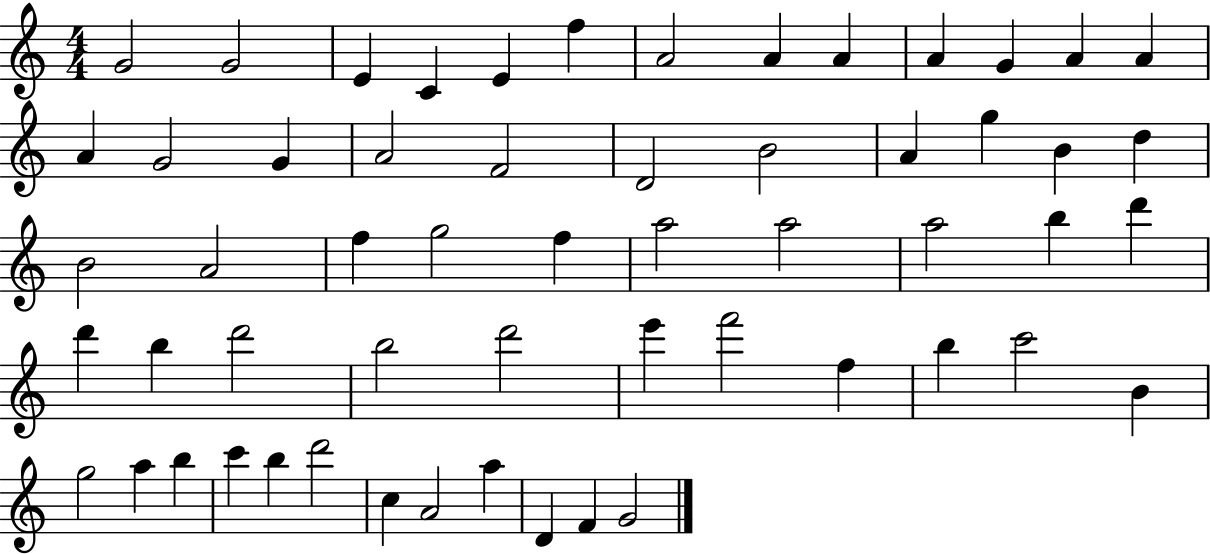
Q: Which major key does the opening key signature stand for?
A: C major